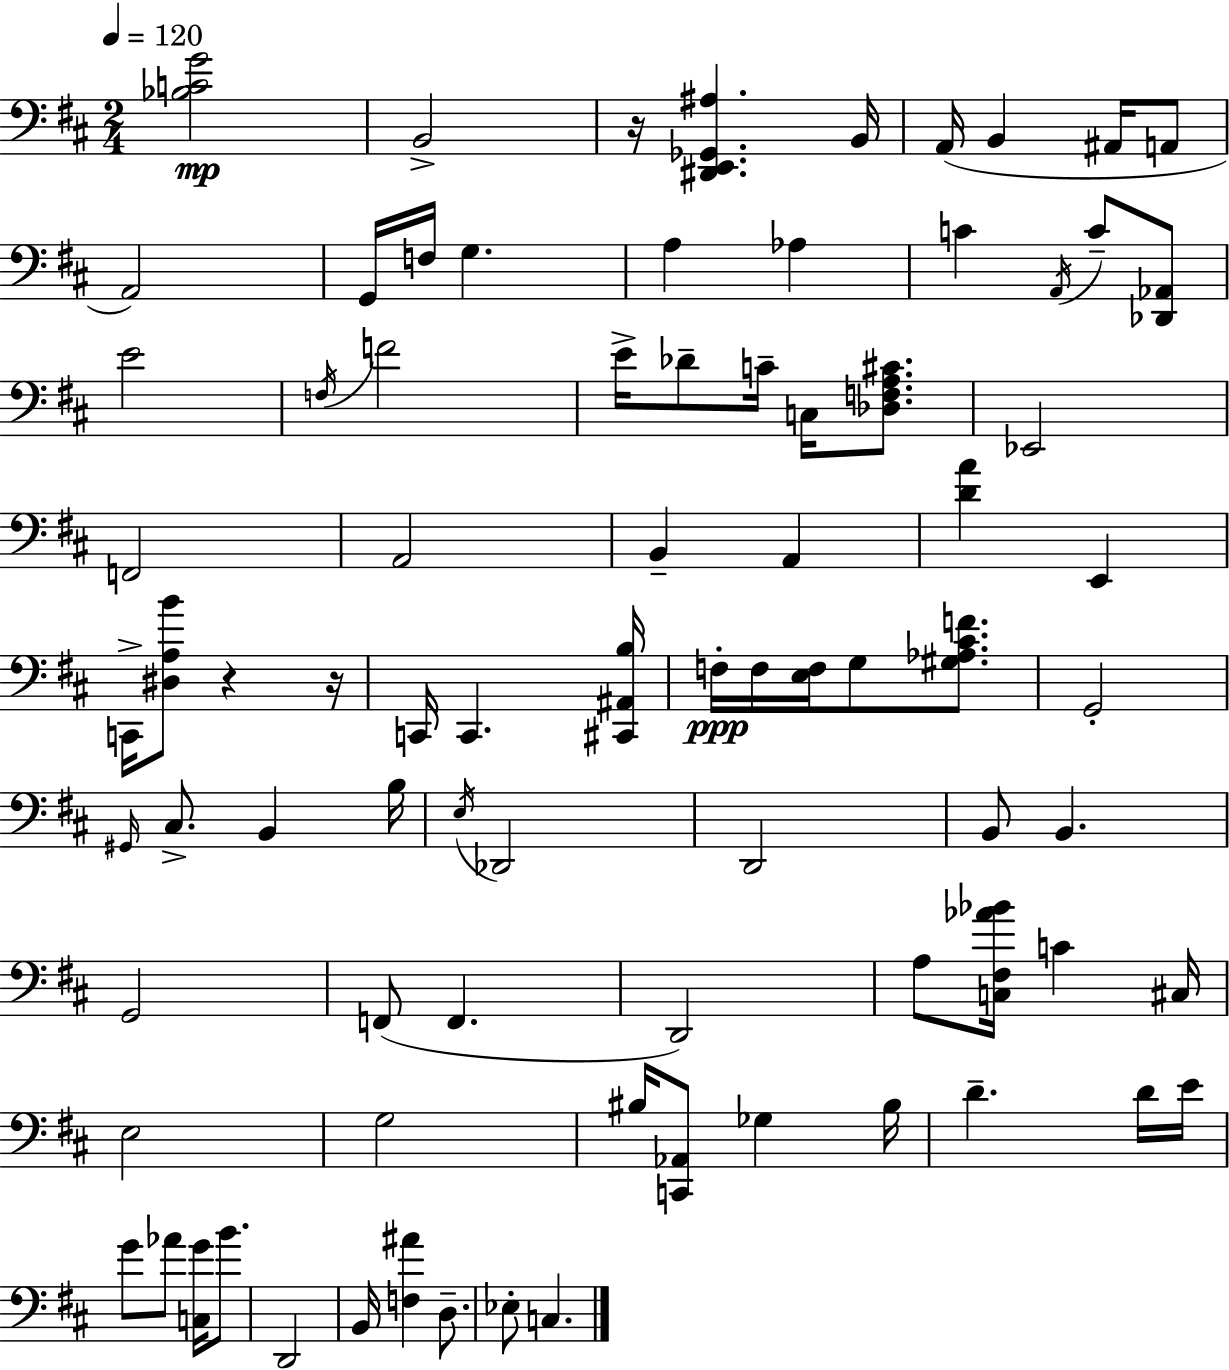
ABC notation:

X:1
T:
M:2/4
L:1/8
Q:1/4=120
K:D clef=bass
!mp![_B,=CG]4 | !accent!B,,4 | z/2 [^D,,E,,_G,,^A,]3 B,,/2 | (A,,/2 B,,2 ^A,,/2 =A,, |
A,,4) | G,,/2 =F,/2 G,3 | A,2 _A,2 | =C2 {/A,,/2} !tenuto!=C [_D,,_A,,] |
E4 | {/=F,/2} =F4 | !accent!E/2 !tenuto!_D !tenuto!=C/2 =C,/2 [_D,=F,A,^C]3/2 | _E,,4 |
=F,,4 | A,,4 | !tenuto!B,,2 A,,2 | [DA]2 E,,2 |
!accent!=C,,/2 [^D,A,B] z2 z/2 | =C,,/2 =C,,3 [^C,,^A,,B,]/2 | !ppp!.=F,/2 =F,/2 [E,=F,]/2 G, [^G,_A,C=F]3/2 | .G,,4 |
{^G,,/2} !accent!C,3/2 B,,2 B,/2 | {/E,/2} _D,,4 | D,,4 | B,, B,,3 |
G,,4 | (=F,, =F,,3 | D,,4) | A, [=C,F,_A_B]/2 =C2 ^C,/2 |
E,4 | G,4 | ^B,/2 [=C,,_A,,] _G,2 ^B,/2 | !tenuto!D3 D/2 E/2 |
G _A [=C,G]/2 B3/2 | D,,4 | B,,/2 [=F,^A]2 !tenuto!D,3/2 | ._E, =C,3 |]